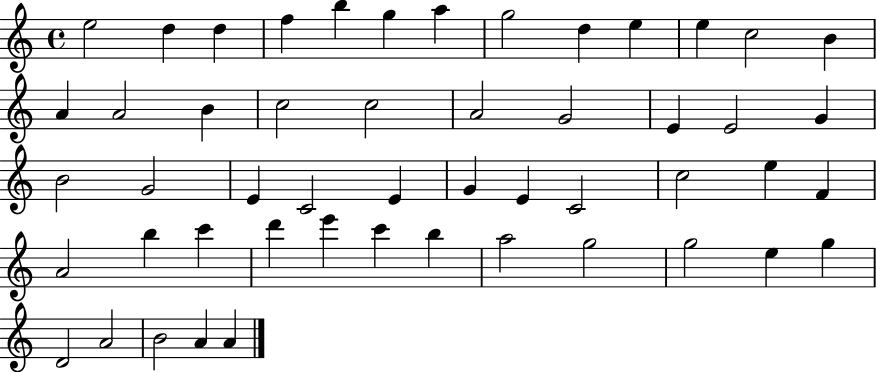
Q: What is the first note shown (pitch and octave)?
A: E5